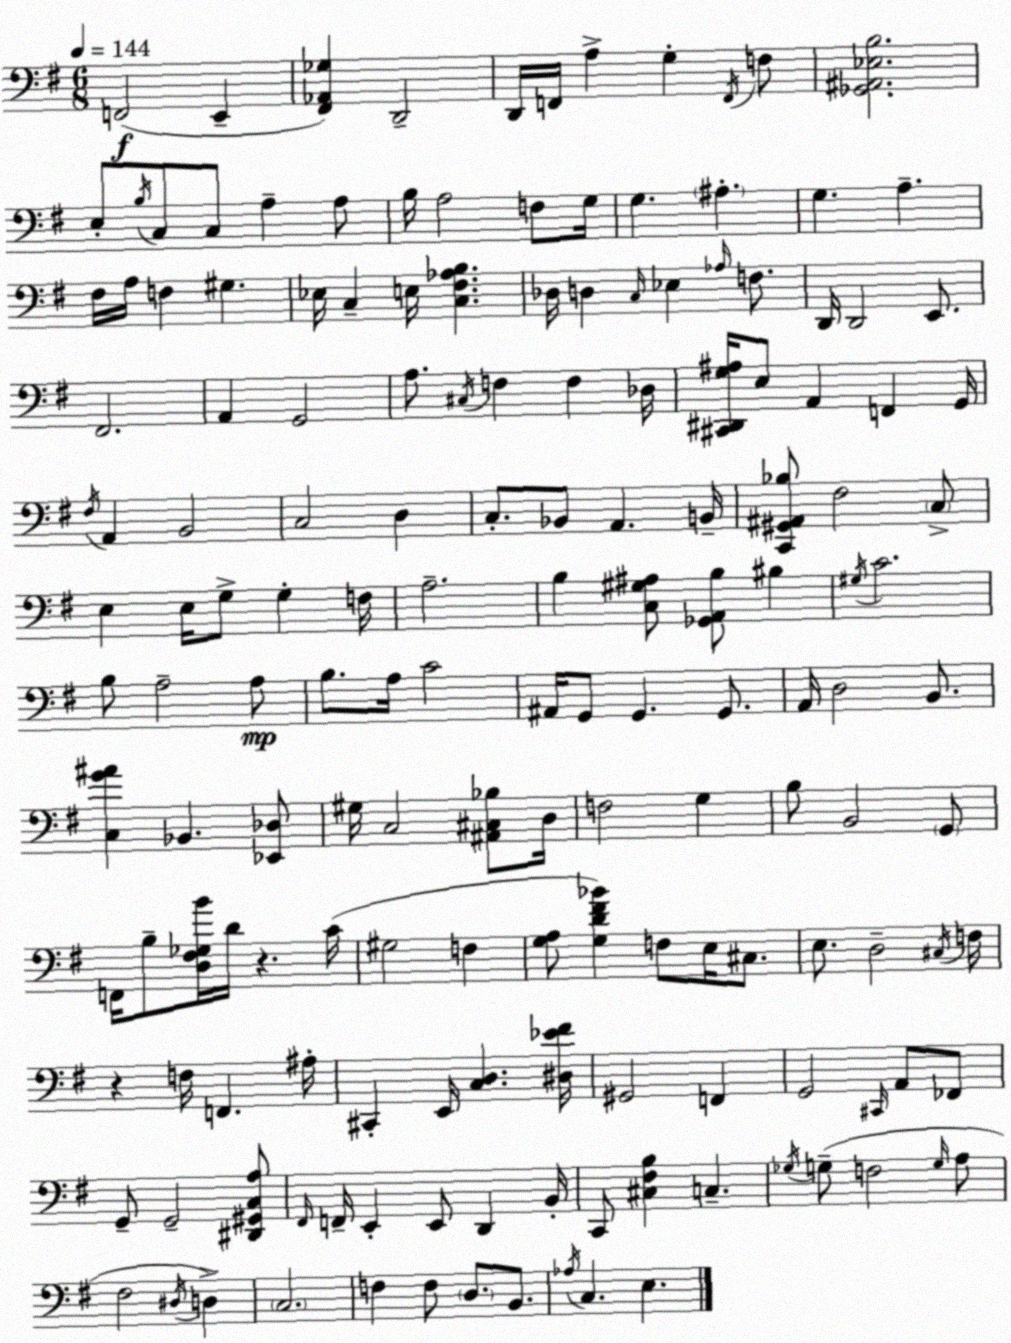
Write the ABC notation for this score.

X:1
T:
M:6/8
L:1/8
Q:1/4=144
K:Em clef=bass
(!f!=F,,4 !tenuto!E,,2 | [F,,_A,,_G,]2) !tenuto!D,,4 | D,,/2 =F,,/2 !accent!A,2 .G,2 {/=F,,/2} =F, | [_G,,^A,,_E,B,]6 |
.E, {/B,/2} C, C, !tenuto!A,2 A, | B,/2 A,4 =F, G,/2 | G,3 .^A,3 | G,3 !tenuto!A,3 |
F,/2 A,/2 =F,2 ^G,3 | _E,/2 !tenuto!C,2 =E,/2 [C,F,_A,B,]3 | _D,/2 =D,2 {C,/2} _E,2 {_A,/2} =F,3/2 | D,,/2 D,,4 E,,3/2 |
F,,6 | A,,2 G,,4 | A,3/2 {/^C,/2} =F,2 =F,2 _D,/2 | [^C,,^D,,G,^A,]/2 E, =A,,2 =F,,2 G,,/2 |
{/F,/2} A,,2 B,,4 | C,4 D,2 | .C,3/2 _B,, A,,3 !tenuto!=B,,/2 | [C,,^G,,^A,,_B,] F,4 !accent!C, |
E,2 E,/2 !accent!G, .G,2 =F,/2 | !tenuto!A,6 | B,2 [C,^G,^A,] [_G,,=A,,B,] ^B,2 | {/^G,/2} C6 |
B, !tenuto!A,4 !mp!A, | B,3/2 A,/2 C4 | ^A,,/2 G,, G,,3 G,,3/2 | A,,/2 D,4 B,,3/2 |
[C,G^A]2 _B,,3 [_E,,_D,] | ^G,/2 C,4 [^A,,^C,_B,] D,/2 | =F,4 G,2 | B, B,,4 G,, |
=F,,/2 !tenuto!B, [D,^F,_G,B]/2 D/2 z3 (C/2 | ^G,4 =F,2 | [G,A,] [G,DF_B]2) =F, E,/2 ^C,3/2 | E,3/2 !tenuto!D,4 {/^C,/2} =F,/2 |
z2 =F,/2 =F,,3 .^A,/2 | .^C,,2 E,,/2 [=C,D,]3 [^D,_EF]/2 | ^G,,4 =F,,2 | G,,4 {^C,,/2} A,, _F,, |
!tenuto!G,, !tenuto!G,,4 [^D,,^G,,C,A,] | {F,,/2} !tenuto!=F,,/2 .E,,2 E,, D,,2 .B,,/2 | C,, [^C,F,B,]2 !tenuto!=C,3 | {/_G,/2} (!tenuto!=G, =F,4 {=G,/2} A, |
F,4 {/^D,/2} !accent!=D,2) | C,6 | =F,2 =F, D,3/2 B,,3/2 | {/_A,/2} C,3 E,3 |]